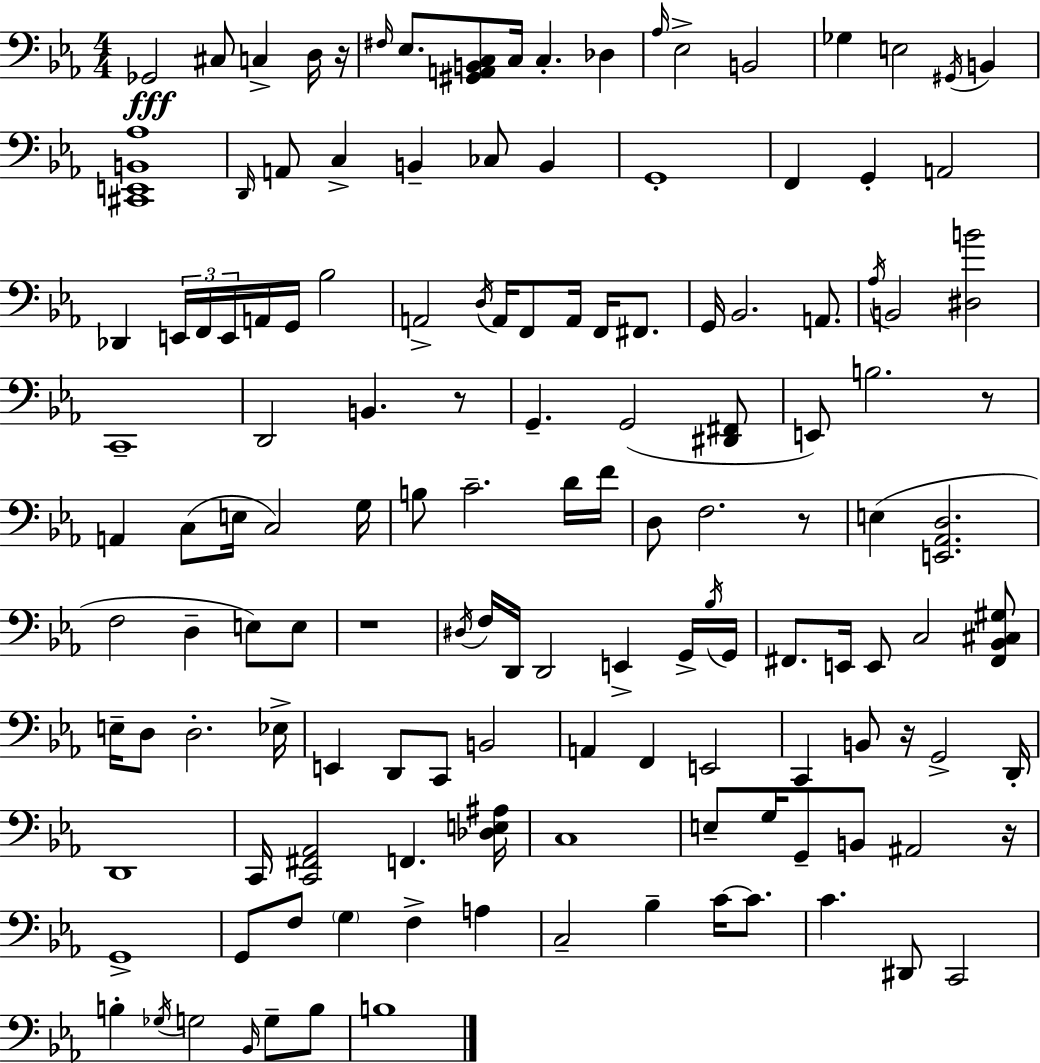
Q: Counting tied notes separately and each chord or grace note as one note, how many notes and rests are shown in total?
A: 139